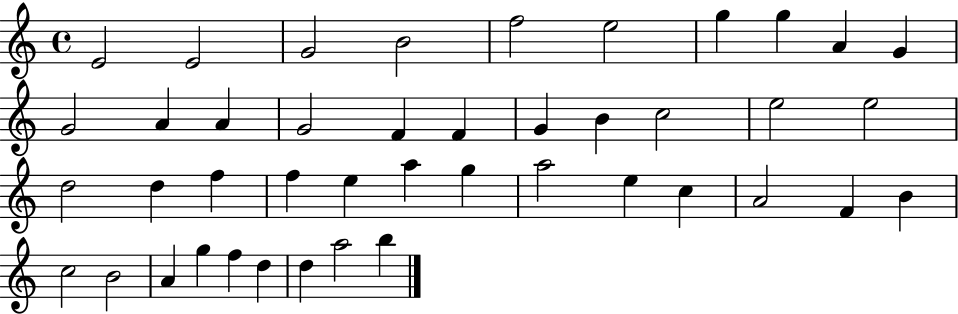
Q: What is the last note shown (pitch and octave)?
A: B5